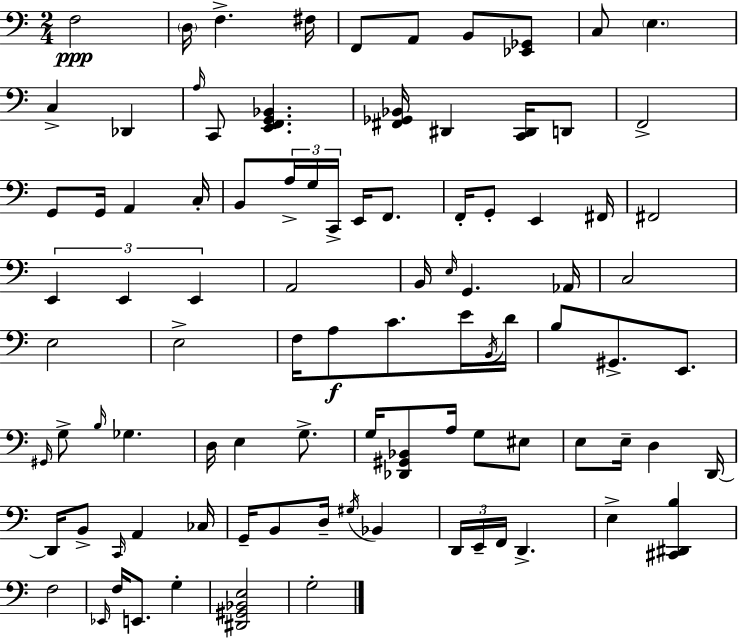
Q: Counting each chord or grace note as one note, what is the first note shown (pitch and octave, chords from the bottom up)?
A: F3